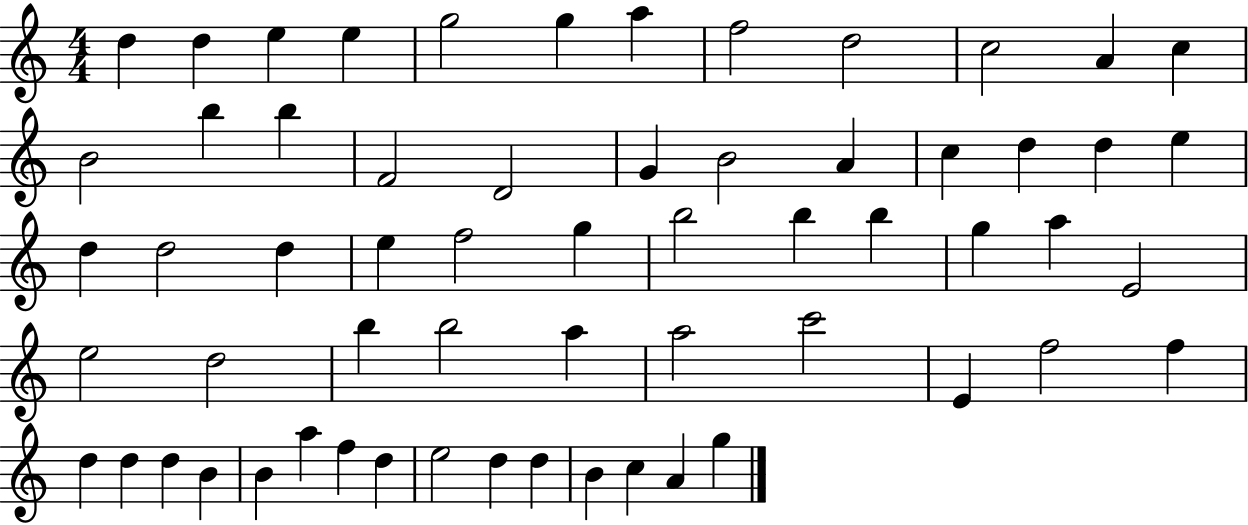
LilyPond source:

{
  \clef treble
  \numericTimeSignature
  \time 4/4
  \key c \major
  d''4 d''4 e''4 e''4 | g''2 g''4 a''4 | f''2 d''2 | c''2 a'4 c''4 | \break b'2 b''4 b''4 | f'2 d'2 | g'4 b'2 a'4 | c''4 d''4 d''4 e''4 | \break d''4 d''2 d''4 | e''4 f''2 g''4 | b''2 b''4 b''4 | g''4 a''4 e'2 | \break e''2 d''2 | b''4 b''2 a''4 | a''2 c'''2 | e'4 f''2 f''4 | \break d''4 d''4 d''4 b'4 | b'4 a''4 f''4 d''4 | e''2 d''4 d''4 | b'4 c''4 a'4 g''4 | \break \bar "|."
}